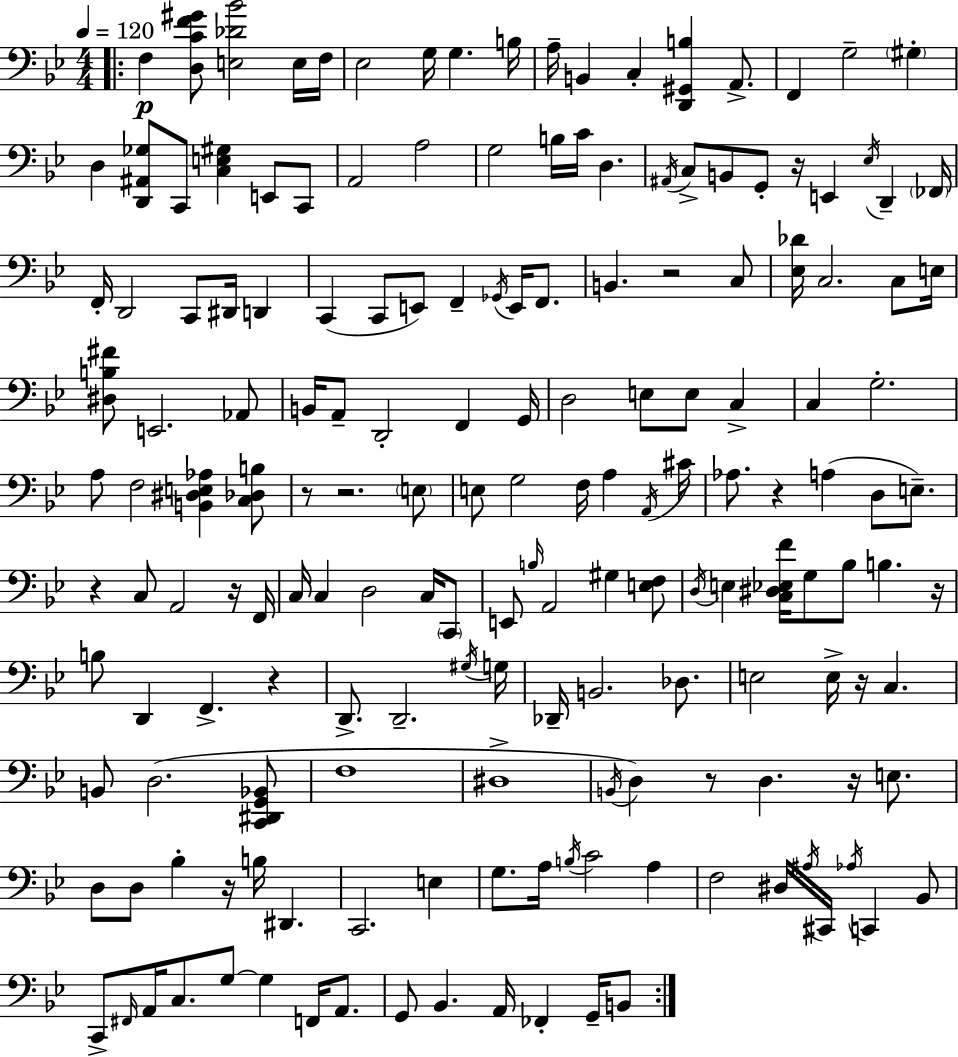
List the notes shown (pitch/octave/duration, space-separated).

F3/q [D3,C4,F4,G#4]/e [E3,Db4,Bb4]/h E3/s F3/s Eb3/h G3/s G3/q. B3/s A3/s B2/q C3/q [D2,G#2,B3]/q A2/e. F2/q G3/h G#3/q D3/q [D2,A#2,Gb3]/e C2/e [C3,E3,G#3]/q E2/e C2/e A2/h A3/h G3/h B3/s C4/s D3/q. {A#2/s} C3/e B2/e G2/e R/s E2/q {Eb3/s} D2/q Fb2/s F2/s D2/h C2/e D#2/s D2/q C2/q C2/e E2/e F2/q {Gb2/s} E2/s F2/e. B2/q. R/h C3/e [Eb3,Db4]/s C3/h. C3/e E3/s [D#3,B3,F#4]/e E2/h. Ab2/e B2/s A2/e D2/h F2/q G2/s D3/h E3/e E3/e C3/q C3/q G3/h. A3/e F3/h [B2,D#3,E3,Ab3]/q [C3,Db3,B3]/e R/e R/h. E3/e E3/e G3/h F3/s A3/q {A2/s} C#4/s Ab3/e. R/q A3/q D3/e E3/e. R/q C3/e A2/h R/s F2/s C3/s C3/q D3/h C3/s C2/e E2/e {B3/s} A2/h G#3/q [E3,F3]/e {D3/s} E3/q [C3,D#3,Eb3,F4]/s G3/e Bb3/e B3/q. R/s B3/e D2/q F2/q. R/q D2/e. D2/h. {G#3/s} G3/s Db2/s B2/h. Db3/e. E3/h E3/s R/s C3/q. B2/e D3/h. [C2,D#2,G2,Bb2]/e F3/w D#3/w {B2/s} D3/q R/e D3/q. R/s E3/e. D3/e D3/e Bb3/q R/s B3/s D#2/q. C2/h. E3/q G3/e. A3/s {B3/s} C4/h A3/q F3/h D#3/s {A#3/s} C#2/s {Ab3/s} C2/q Bb2/e C2/e {F#2/s} A2/s C3/e. G3/e G3/q F2/s A2/e. G2/e Bb2/q. A2/s Fb2/q G2/s B2/e